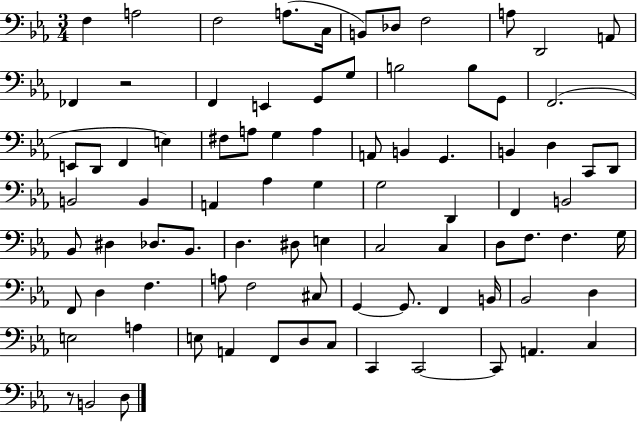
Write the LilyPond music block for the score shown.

{
  \clef bass
  \numericTimeSignature
  \time 3/4
  \key ees \major
  f4 a2 | f2 a8.( c16 | b,8) des8 f2 | a8 d,2 a,8 | \break fes,4 r2 | f,4 e,4 g,8 g8 | b2 b8 g,8 | f,2.( | \break e,8 d,8 f,4 e4) | fis8 a8 g4 a4 | a,8 b,4 g,4. | b,4 d4 c,8 d,8 | \break b,2 b,4 | a,4 aes4 g4 | g2 d,4 | f,4 b,2 | \break bes,8 dis4 des8. bes,8. | d4. dis8 e4 | c2 c4 | d8 f8. f4. g16 | \break f,8 d4 f4. | a8 f2 cis8 | g,4~ g,8. f,4 b,16 | bes,2 d4 | \break e2 a4 | e8 a,4 f,8 d8 c8 | c,4 c,2~ | c,8 a,4. c4 | \break r8 b,2 d8 | \bar "|."
}